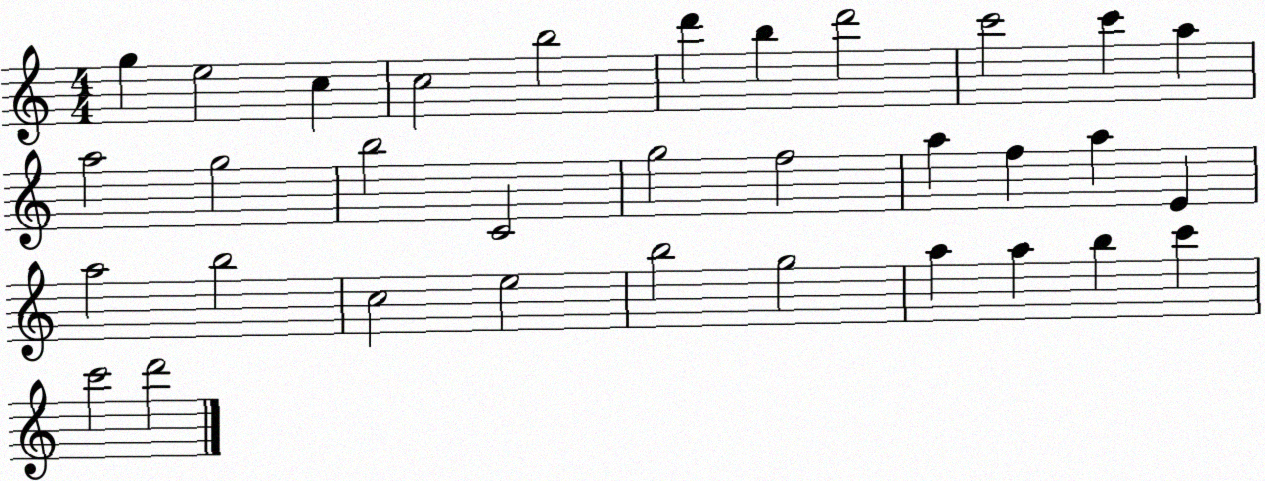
X:1
T:
M:4/4
L:1/8
K:C
g2 e4 c2 | c4 b4 | d'2 b2 d'4 | c'4 c'2 a2 |
a4 g4 | b4 C4 | g4 f4 | a2 f2 a2 E2 |
a4 b4 | c4 e4 | b4 g4 | a2 a2 b2 c'2 |
c'4 d'4 |]